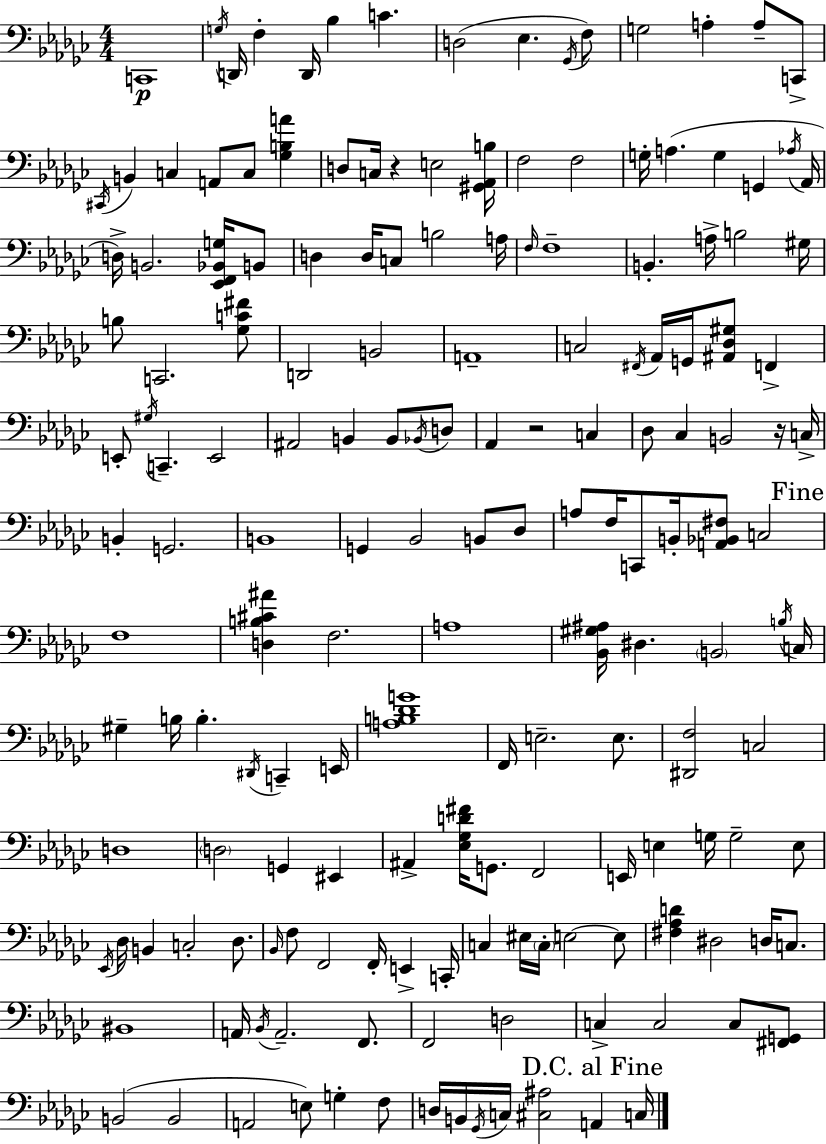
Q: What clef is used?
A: bass